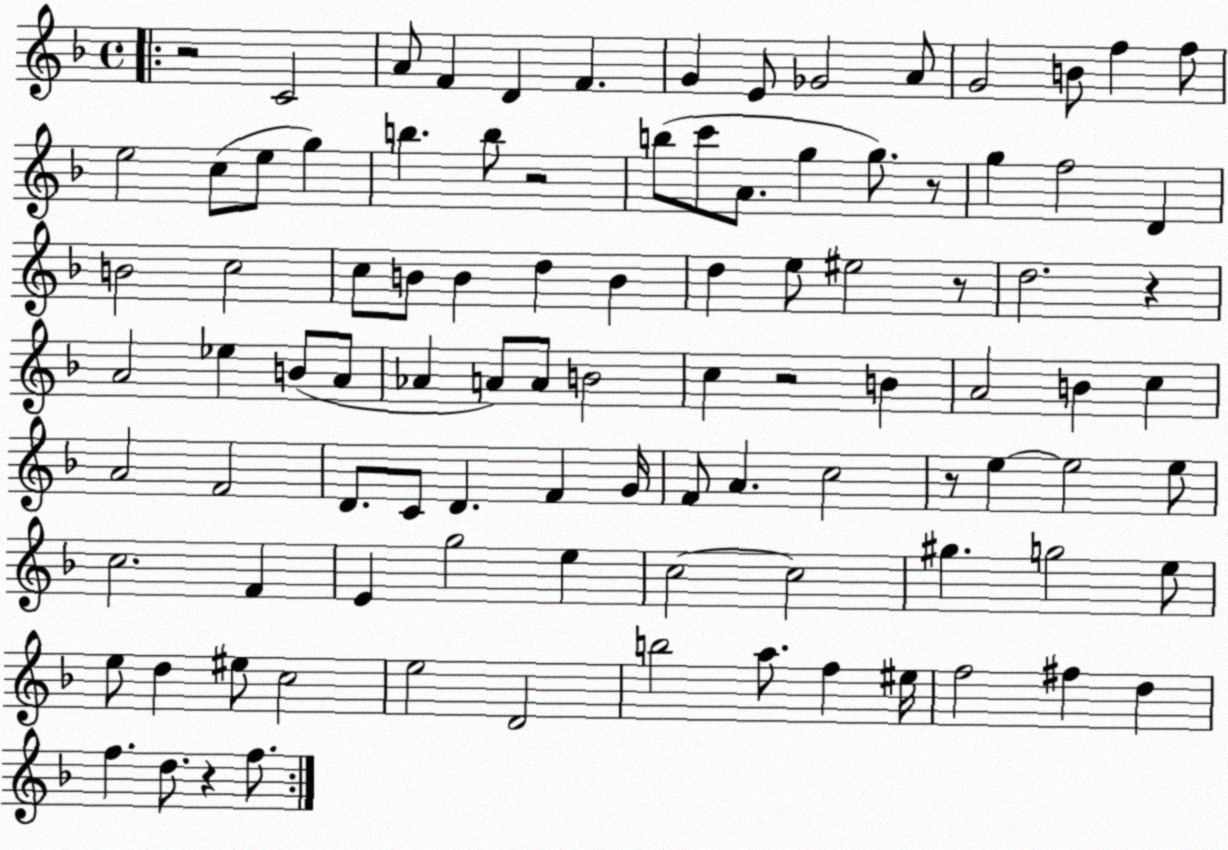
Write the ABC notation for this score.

X:1
T:
M:C
L:1/8
K:F
|: z4 C4 | A F2 D2 F3 | G2 E _G4 A | G4 =B f2 f |
e4 (c e g2) | =b3 =b z4 | (=b c' A3/2 g2 g3/2) z | g2 f4 D2 |
=B4 c4 | c =B =B2 d2 =B2 | d2 e ^e4 z | d6 z2 |
A4 _e2 (=B A | _A2 =A) =A =B4 | c2 z4 =B2 | A4 =B2 c2 |
A4 F4 | D3/2 C D3 F2 G/2 | F A3 c4 | z e2- e4 e |
c6 F2 | E2 g4 e2 | c4- c4 | ^g3 =g4 e |
e d2 ^e c4 | e4 D4 | =b4 a3/2 f2 ^e/2 | f4 ^f2 d2 |
f3 d3/2 z2 f3/2 :|